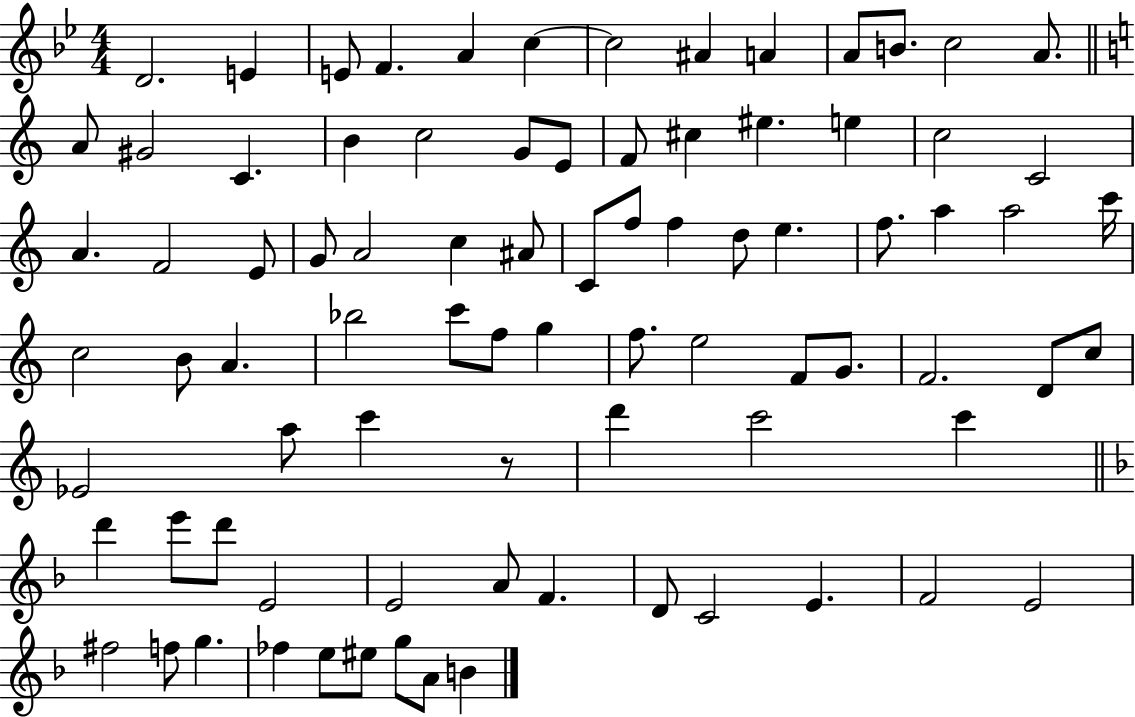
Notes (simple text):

D4/h. E4/q E4/e F4/q. A4/q C5/q C5/h A#4/q A4/q A4/e B4/e. C5/h A4/e. A4/e G#4/h C4/q. B4/q C5/h G4/e E4/e F4/e C#5/q E#5/q. E5/q C5/h C4/h A4/q. F4/h E4/e G4/e A4/h C5/q A#4/e C4/e F5/e F5/q D5/e E5/q. F5/e. A5/q A5/h C6/s C5/h B4/e A4/q. Bb5/h C6/e F5/e G5/q F5/e. E5/h F4/e G4/e. F4/h. D4/e C5/e Eb4/h A5/e C6/q R/e D6/q C6/h C6/q D6/q E6/e D6/e E4/h E4/h A4/e F4/q. D4/e C4/h E4/q. F4/h E4/h F#5/h F5/e G5/q. Fb5/q E5/e E#5/e G5/e A4/e B4/q